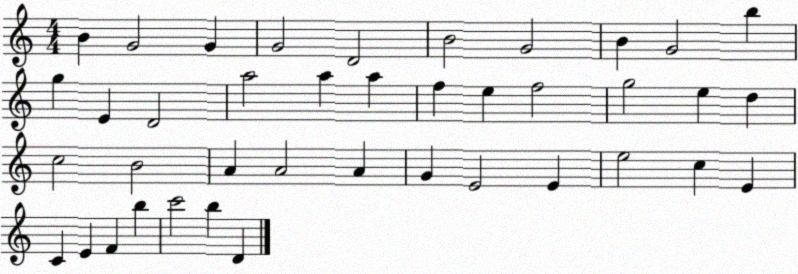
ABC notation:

X:1
T:
M:4/4
L:1/8
K:C
B2 G4 G2 | G4 D4 | B4 G4 | B2 G4 b2 |
g2 E2 D4 | a4 a2 a2 | f2 e2 f4 | g4 e2 d2 |
c4 B4 | A2 A4 A2 | G2 E4 E2 | e4 c2 E2 |
C2 E2 F2 b2 | c'4 b2 D2 |]